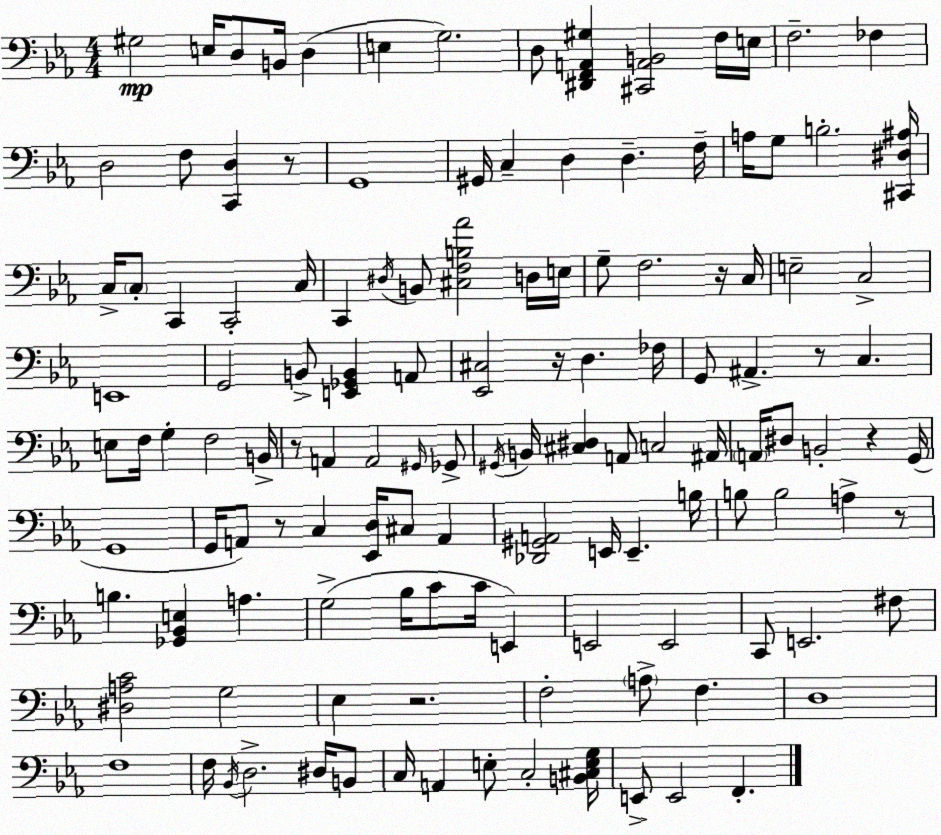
X:1
T:
M:4/4
L:1/8
K:Eb clef=bass
!mp!^G,4 =E,/2 D, =B,,/2 (D,2 | =E,2 G,6) | D, [^D,,F,,=A,,^G,]2 [^C,,=A,,=B,,]4 F,/2 =E,/2 | !tenuto!F,6 _F,2 |
D,4 F, [C,,D,]2 z | G,,8 | ^G,,/2 !tenuto!C,2 D,2 !tenuto!D,3 !tenuto!F,/2 | =A,/2 G, .=B,6 [^C,,^D,^A,]/2 |
!accent!C,/2 .C, C,,2 .C,,4 C,/2 | C,,2 {/^D,/2} =B,, [^C,F,=B,A]4 =D,/2 =E,/2 | !tenuto!G, F,6 z/2 C,/2 | !tenuto!=E,4 !accent!C,4 |
=E,,8 | G,,4 !accent!=B,, [=E,,_G,,=B,,]2 =A,, | [E,,^C,]4 z/2 D,3 _F,/2 | G,, !accent!^A,,3 z C,3 |
=E, F,/2 .G,2 F,4 !accent!=B,,/2 | z =A,,2 =A,,4 {^G,,/2} !accent!_G,, | {/^G,,/2} =B,,/2 [^C,^D,]2 =A,, =C,4 ^A,,/2 | =A,,/2 ^D, .=B,,4 z2 (G,,/2 |
G,,8 | G,,/2 =A,,) z C,2 [E,,D,]/2 ^C, =A,,2 | [_D,,^G,,=A,,]4 =E,,/2 !tenuto!=E,,3 =B,/2 | =B, =B,4 !accent!=A,2 z |
=B,3 [_G,,_B,,=E,]2 =A,3 | (!accent!G,4 B,/2 C C/2 =E,,2) | =E,,4 =E,,4 | C,, =E,,6 ^F, |
[^D,=A,C]4 G,4 | E,2 z6 | .F,4 !accent!=A, F,3 | D,8 |
F,8 | F,/2 {/B,,/2} !accent!D,6 ^D,/2 =B,, | C,/2 =A,,2 .=E, .C,4 [=B,,^C,=E,G,]/2 | !accent!=E,, =E,,4 .F,,3 |]